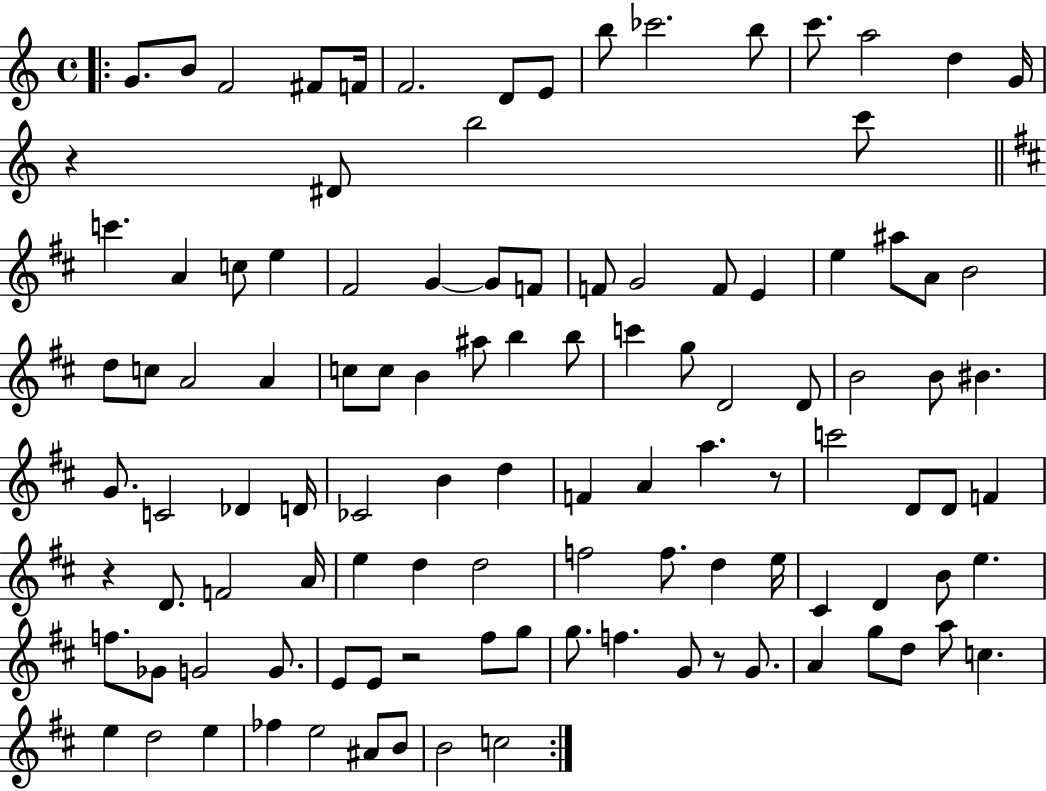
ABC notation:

X:1
T:
M:C
L:1/8
K:C
|: G3/2 B F4 ^F =F/2 | F6 D E | b _c'6 b | c'3/2 a4 d2 G/2 |
z2 ^D b4 c' ||
K:Bm
=c'3 A2 =c e2 | F4 G2- G =F | =F G4 =F E2 | e2 ^a =A B4 |
d =c A4 A2 | =c =c B2 ^a b2 b | =c'2 g D4 D | B4 B ^B3 |
G3/2 =C4 _D2 =D/2 | _C4 B2 d2 | =F2 A2 a3 z | =c'4 D D =F2 |
z2 D3/2 =F4 A/2 | e2 d2 d4 | =f4 =f3/2 d2 e/2 | C2 D2 B e3 |
=f3/2 _G =G4 =G3/2 | E E z4 f g | g3/2 =f3 G z G3/2 | A2 g d a =c3 |
e2 d4 e2 | _f2 e4 ^A B | B4 =c4 :|